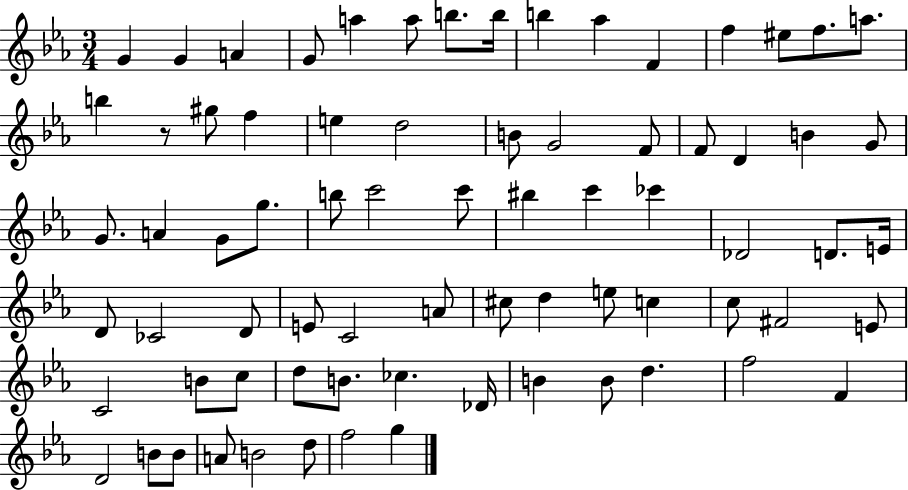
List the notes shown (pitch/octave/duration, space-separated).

G4/q G4/q A4/q G4/e A5/q A5/e B5/e. B5/s B5/q Ab5/q F4/q F5/q E#5/e F5/e. A5/e. B5/q R/e G#5/e F5/q E5/q D5/h B4/e G4/h F4/e F4/e D4/q B4/q G4/e G4/e. A4/q G4/e G5/e. B5/e C6/h C6/e B#5/q C6/q Cb6/q Db4/h D4/e. E4/s D4/e Cb4/h D4/e E4/e C4/h A4/e C#5/e D5/q E5/e C5/q C5/e F#4/h E4/e C4/h B4/e C5/e D5/e B4/e. Cb5/q. Db4/s B4/q B4/e D5/q. F5/h F4/q D4/h B4/e B4/e A4/e B4/h D5/e F5/h G5/q